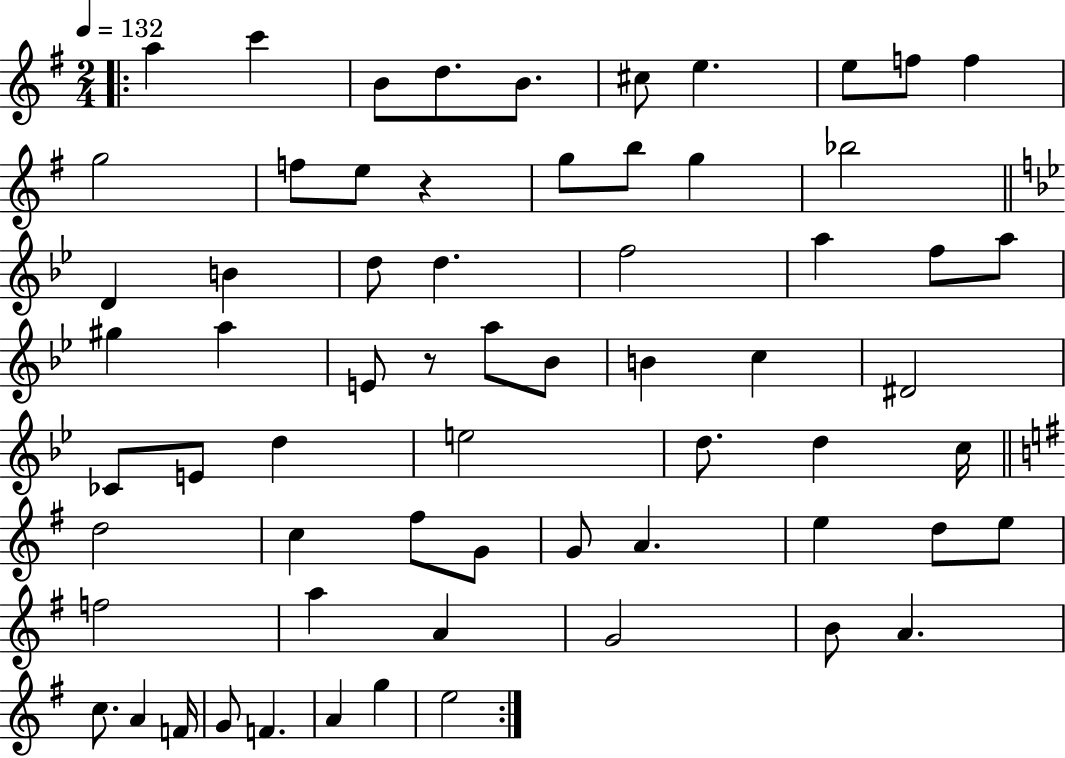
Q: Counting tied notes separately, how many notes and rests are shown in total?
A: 65